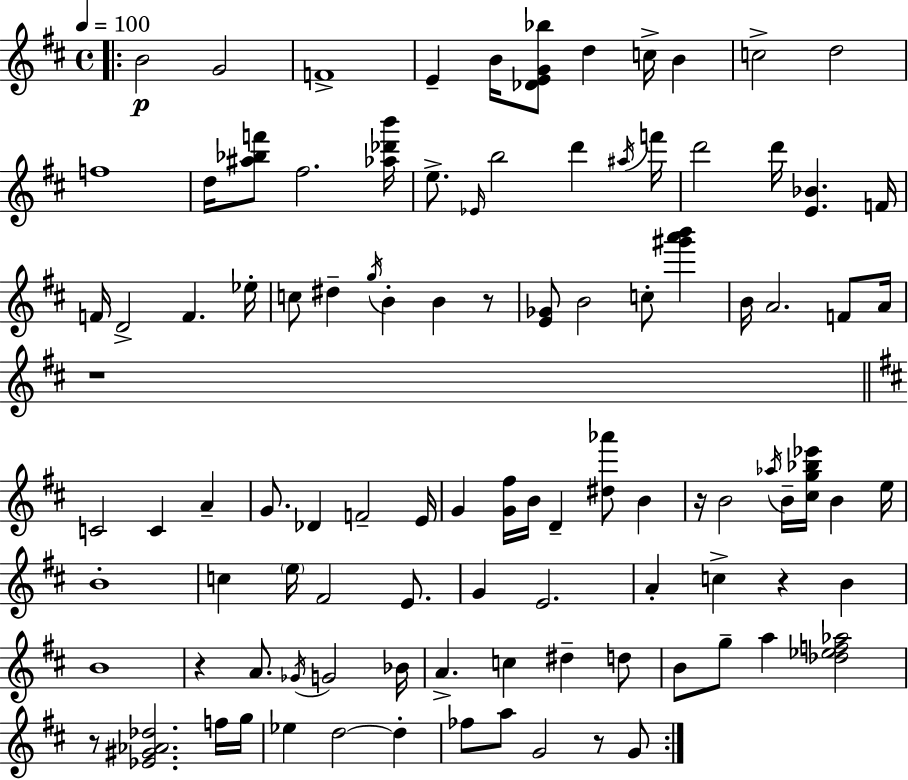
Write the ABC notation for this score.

X:1
T:
M:C
L:1/8
Q:1/4=100
K:D
|: !p!B4 G4 | !accent!=F8 | !tenuto!E2 B/2 [_DEG_b] =d2 !accent!=c/2 =B2 | !accent!=c4 d4 |
=f8 | d/2 [^a_b=f'] ^f6 [_a_d'=b']/2 | !accent!e3/2 {_E/2} b4 d'2 {/^a/2} =f'/2 | d'4 d'/2 [E_B]3 =F/2 |
=F/2 !accent!D4 =F3 ._e/2 | =c !tenuto!^d2 {/g/2} .B2 B2 z | [E_G] B4 .=c [^g'a'b']2 | B/2 A6 =F A/2 |
z8 ||
K:D
=C4 =C2 !tenuto!A2 | G3/2 _D2 !tenuto!=F4 E/2 | G2 [Gf]/2 B/2 !tenuto!D2 [^d_a'] B2 | z/2 B4 {/_a/2} !tenuto!B/2 [cg_b_e']/2 =B2 =e/2 |
.B8 | =c2 e/2 F4 E3/2 | G2 E6 | .A2 !accent!=c2 z2 B2 |
B8 | z2 A3/2 {/_G/2} =G4 _B/2 | !accent!A3 =c2 !tenuto!^d2 =d | B !tenuto!g a2 [_d_e=f_a]4 |
z [_E^G_A_d]6 =f/2 =g/2 | _e2 d4- .d2 | _f a G4 z G :|